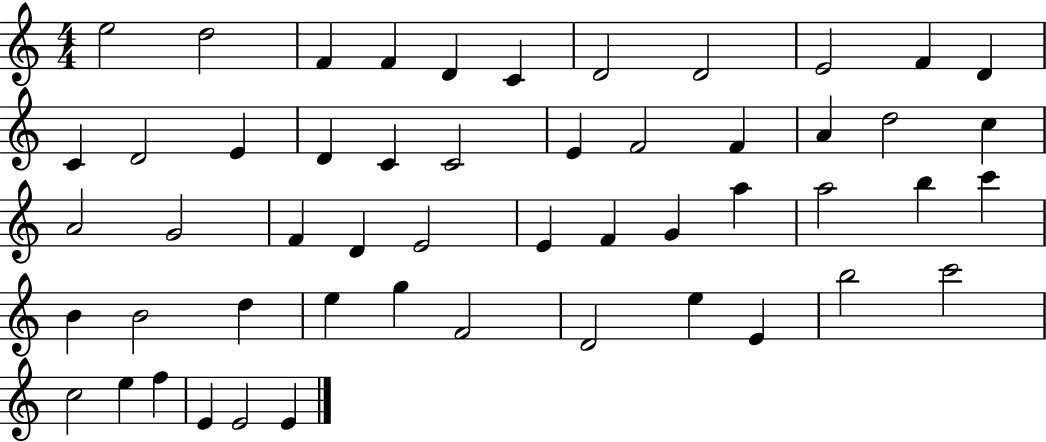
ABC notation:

X:1
T:
M:4/4
L:1/8
K:C
e4 d4 | F2 F2 D2 C2 | D4 D4 | E4 F2 D2 |
C2 D4 E2 | D2 C2 C4 | E2 F4 F2 | A2 d4 c2 |
A4 G4 | F2 D2 E4 | E2 F2 G2 a2 | a4 b2 c'2 |
B2 B4 d2 | e2 g2 F4 | D4 e2 E2 | b4 c'4 |
c4 e2 f2 | E2 E4 E2 |]